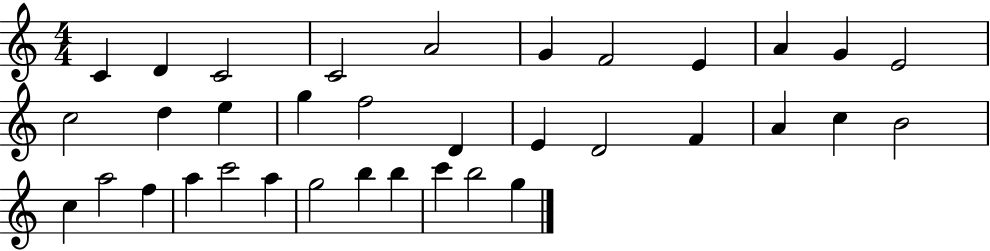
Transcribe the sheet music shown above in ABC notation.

X:1
T:
M:4/4
L:1/8
K:C
C2 D2 C4 | C4 A4 | G2 F4 E2 | A2 G2 E4 |
c4 d2 e2 | g2 f4 D2 | E2 D4 F2 | A2 c2 B4 |
c2 a4 f2 | a2 c'4 a2 | g4 b2 b2 | c'2 b4 g2 |]